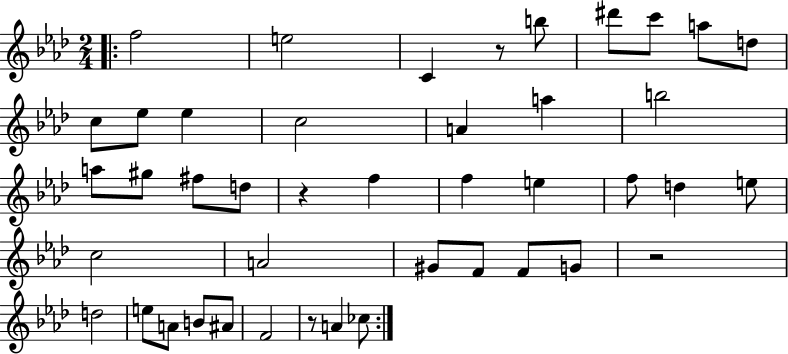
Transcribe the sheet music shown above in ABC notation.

X:1
T:
M:2/4
L:1/8
K:Ab
|: f4 | =e4 | C2 z =b | ^d' c' =a =d |
c e e2 | c4 | =A2 =a2 | =b4 |
=a ^g ^f =d | z2 f2 | f2 =e2 | f =d2 =e |
c4 | =A4 | ^G F F =G | z4 |
=d4 | =e =A =B ^A | F4 | z =A2 _c :|